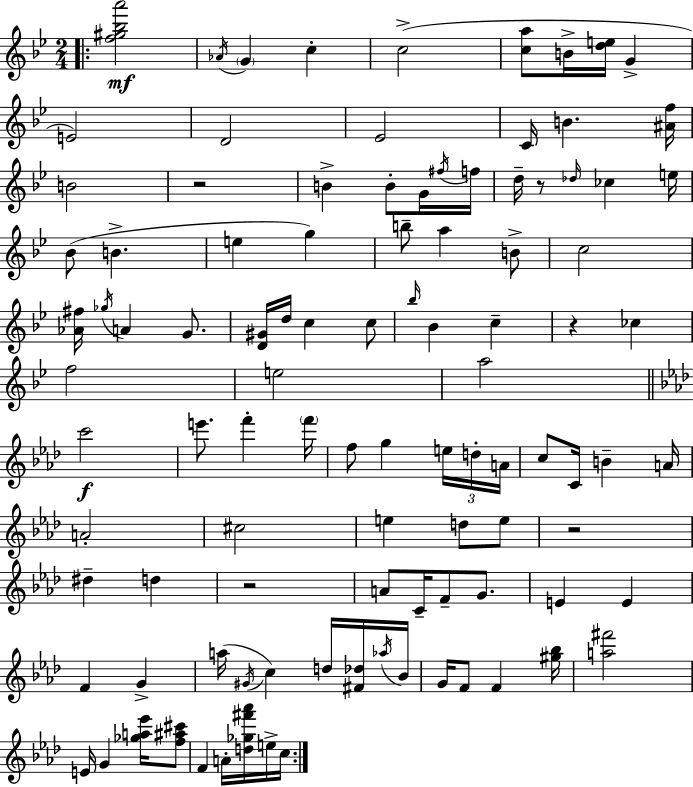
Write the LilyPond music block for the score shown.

{
  \clef treble
  \numericTimeSignature
  \time 2/4
  \key g \minor
  \repeat volta 2 { \bar ".|:" <f'' gis'' bes'' a'''>2\mf | \acciaccatura { aes'16 } \parenthesize g'4 c''4-. | c''2->( | <c'' a''>8 b'16-> <d'' e''>16 g'4-> | \break e'2) | d'2 | ees'2 | c'16 b'4. <ais' f''>16 | \break b'2 | r2 | b'4-> b'8-. g'16 \acciaccatura { fis''16 } f''16 | d''16-- r8 \grace { des''16 } ces''4 e''16 | \break bes'8( b'4.-> | e''4 g''4) | b''8-- a''4 b'8-> | c''2 | \break <aes' fis''>16 \acciaccatura { ges''16 } a'4 g'8. | <d' gis'>16 d''16 c''4 c''8 | \grace { bes''16 } bes'4 c''4-- | r4 ces''4 | \break f''2 | e''2 | a''2 | \bar "||" \break \key aes \major c'''2\f | e'''8. f'''4-. \parenthesize f'''16 | f''8 g''4 \tuplet 3/2 { e''16 d''16-. a'16 } | c''8 c'16 b'4-- a'16 | \break a'2-. | cis''2 | e''4 d''8 e''8 | r2 | \break dis''4-- d''4 | r2 | a'8 c'16-- f'8-- g'8. | e'4 e'4 | \break f'4 g'4-> | a''16( \acciaccatura { gis'16 } c''4) d''16 <fis' des''>16 \acciaccatura { aes''16 } bes'16 | g'16 f'8 f'4 <gis'' bes''>16 | <a'' fis'''>2 | \break e'16 g'4 <ges'' a'' ees'''>16 <f'' ais'' cis'''>8 | f'4 a'16-. <d'' ges'' fis''' aes'''>16 e''16-> c''16 | }
}